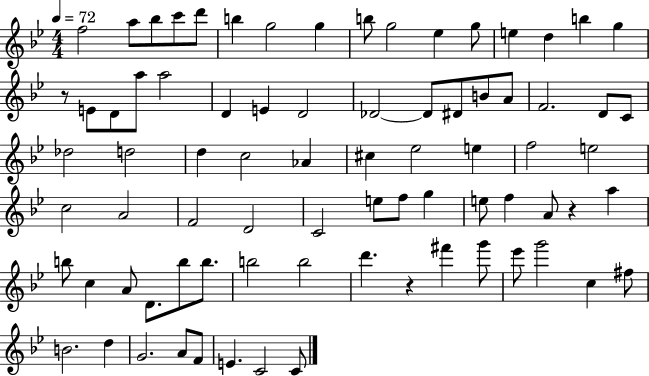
F5/h A5/e Bb5/e C6/e D6/e B5/q G5/h G5/q B5/e G5/h Eb5/q G5/e E5/q D5/q B5/q G5/q R/e E4/e D4/e A5/e A5/h D4/q E4/q D4/h Db4/h Db4/e D#4/e B4/e A4/e F4/h. D4/e C4/e Db5/h D5/h D5/q C5/h Ab4/q C#5/q Eb5/h E5/q F5/h E5/h C5/h A4/h F4/h D4/h C4/h E5/e F5/e G5/q E5/e F5/q A4/e R/q A5/q B5/e C5/q A4/e D4/e. B5/e B5/e. B5/h B5/h D6/q. R/q F#6/q G6/e Eb6/e G6/h C5/q F#5/e B4/h. D5/q G4/h. A4/e F4/e E4/q. C4/h C4/e